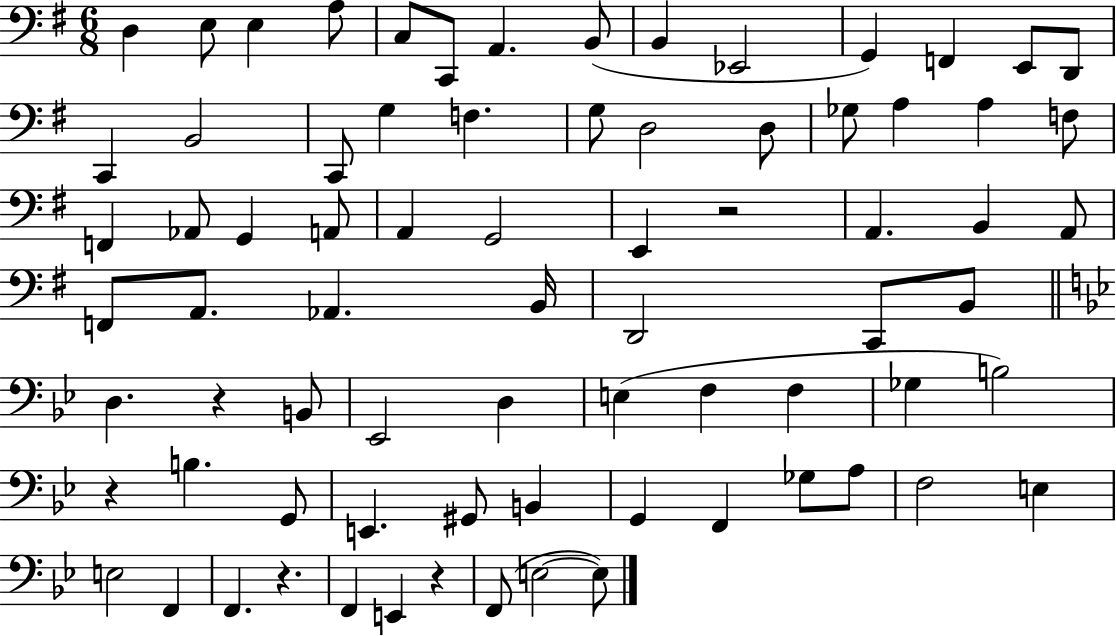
{
  \clef bass
  \numericTimeSignature
  \time 6/8
  \key g \major
  d4 e8 e4 a8 | c8 c,8 a,4. b,8( | b,4 ees,2 | g,4) f,4 e,8 d,8 | \break c,4 b,2 | c,8 g4 f4. | g8 d2 d8 | ges8 a4 a4 f8 | \break f,4 aes,8 g,4 a,8 | a,4 g,2 | e,4 r2 | a,4. b,4 a,8 | \break f,8 a,8. aes,4. b,16 | d,2 c,8 b,8 | \bar "||" \break \key bes \major d4. r4 b,8 | ees,2 d4 | e4( f4 f4 | ges4 b2) | \break r4 b4. g,8 | e,4. gis,8 b,4 | g,4 f,4 ges8 a8 | f2 e4 | \break e2 f,4 | f,4. r4. | f,4 e,4 r4 | f,8( e2~ e8) | \break \bar "|."
}